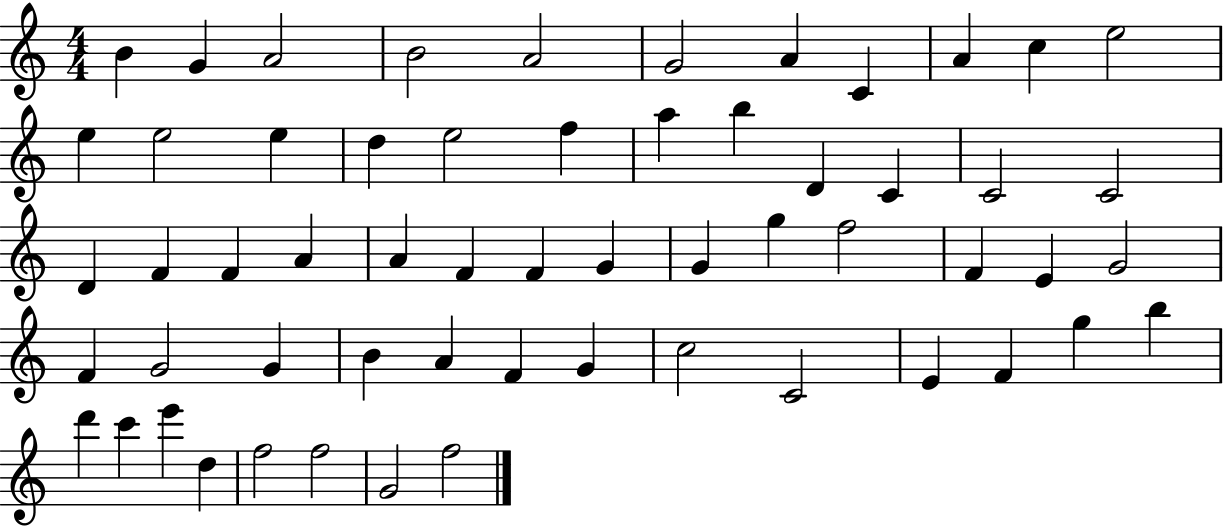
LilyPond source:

{
  \clef treble
  \numericTimeSignature
  \time 4/4
  \key c \major
  b'4 g'4 a'2 | b'2 a'2 | g'2 a'4 c'4 | a'4 c''4 e''2 | \break e''4 e''2 e''4 | d''4 e''2 f''4 | a''4 b''4 d'4 c'4 | c'2 c'2 | \break d'4 f'4 f'4 a'4 | a'4 f'4 f'4 g'4 | g'4 g''4 f''2 | f'4 e'4 g'2 | \break f'4 g'2 g'4 | b'4 a'4 f'4 g'4 | c''2 c'2 | e'4 f'4 g''4 b''4 | \break d'''4 c'''4 e'''4 d''4 | f''2 f''2 | g'2 f''2 | \bar "|."
}